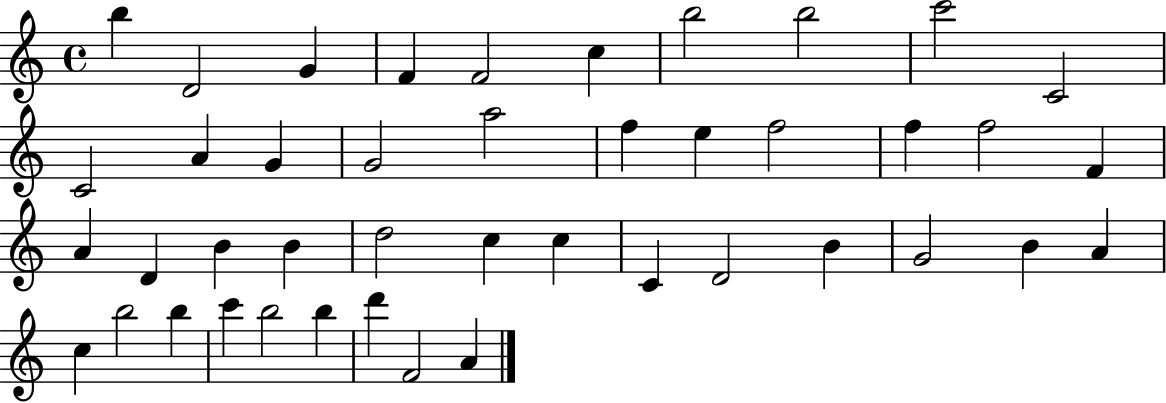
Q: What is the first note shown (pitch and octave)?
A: B5